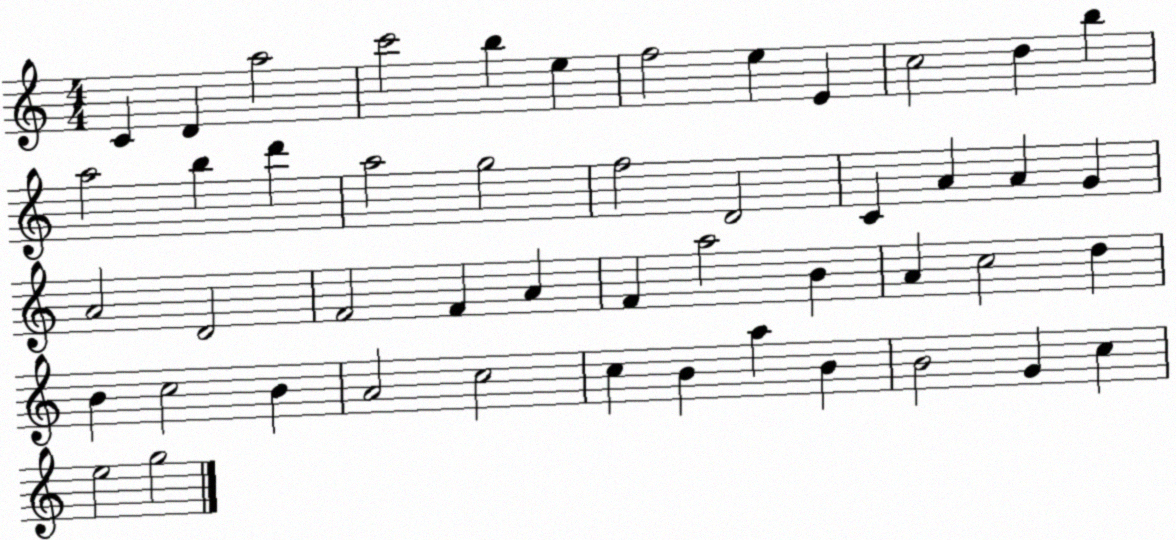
X:1
T:
M:4/4
L:1/8
K:C
C2 D2 a4 | c'4 b2 e2 | f4 e2 E2 | c4 d2 b2 |
a4 b2 d'2 | a4 g4 | f4 D4 | C2 A2 A2 G2 |
A4 D4 | F4 F2 A2 | F2 a4 B2 | A2 c4 d2 |
B2 c4 B2 | A4 c4 | c2 B2 a2 B2 | B4 G2 c2 |
e4 g4 |]